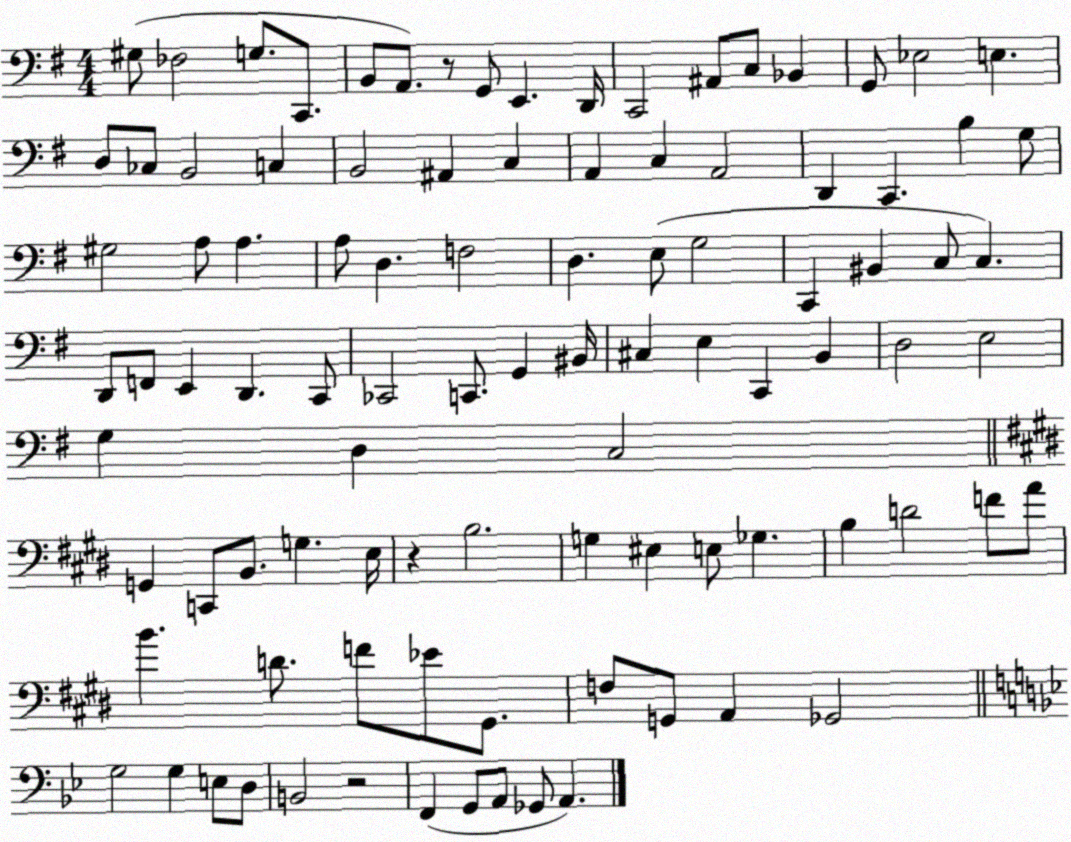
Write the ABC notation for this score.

X:1
T:
M:4/4
L:1/8
K:G clef=bass
(^G, _F,4 =G,3/2 C,,3/2 | B,, A,,3/2) z G,, E,,3 D,,/2 | C,,4 ^A,, C, _B,,2 | G,, _E,4 =E,3 |
D, _C, B,,4 =C,2 | B,,4 ^A,,2 C,2 | A,,2 C,2 A,,4 | D,,2 C,,3 B,2 G, |
^G,4 A, A,3 | A, D,3 =F,4 | D,3 (E, G,4 | C,,2 ^B,,2 C, C,3) |
D,, =F,, E,,2 D,,3 C,, | _C,,4 =C,,3/2 G,,2 ^B,,/2 | ^C,2 E,2 =C,,2 B,,2 | D,4 E,4 |
G,2 D,2 C,4 ||
K:E clef=bass
=G,,2 =C,, B,,3/2 =G,3 E,/2 | z2 B,6 | =G,2 ^E,2 =E, _G,3 | B,2 =D4 =F A |
B3 =D3/2 =F _E G,,3/2 | =F, =G,, A,,2 _G,,4 ||
K:Gm clef=bass
G,4 G,2 =E, D, | =B,,4 z4 | (F,,2 G,, A,, _G,, A,,3) |]